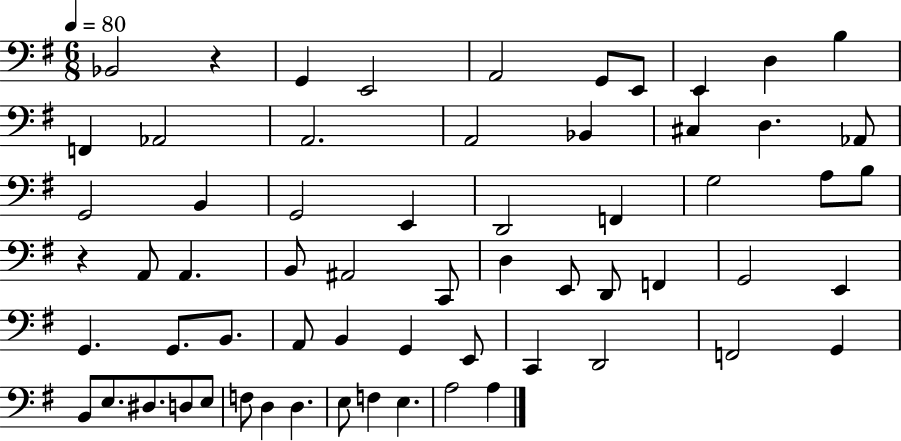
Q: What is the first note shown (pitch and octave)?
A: Bb2